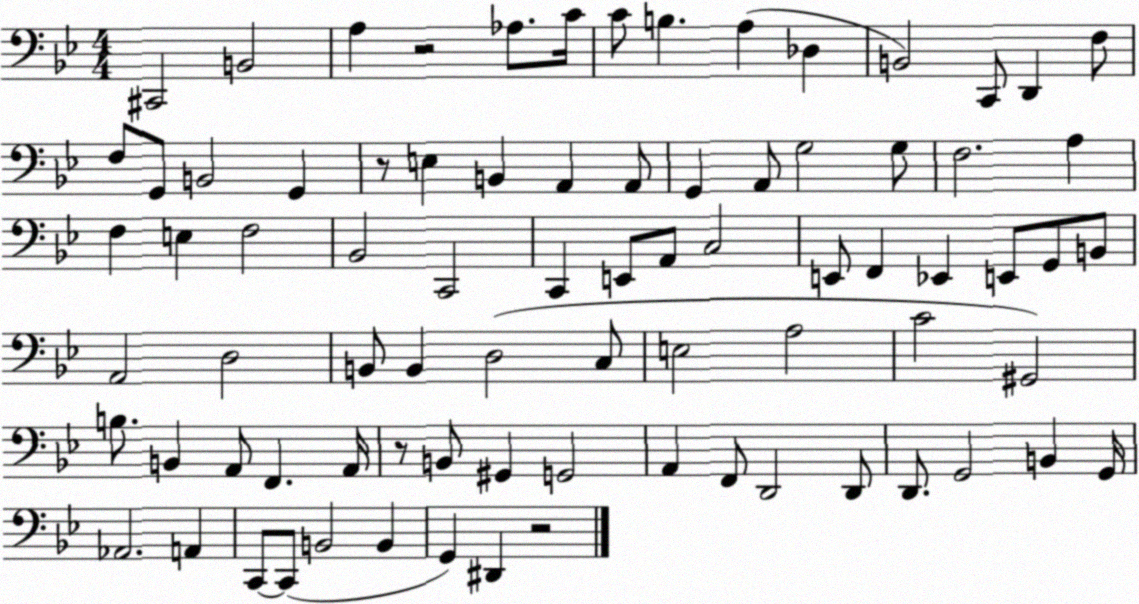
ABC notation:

X:1
T:
M:4/4
L:1/8
K:Bb clef=bass
^C,,4 =B,,4 | A,2 z4 _A,3/2 C/2 | C =B,3 (A,2 _D,2 | =B,,4) C,, D,,2 F, |
F, G,, =B,,4 G,,2 | z =E,2 =B,,2 A,,2 A,, | G,,2 A,, G,4 G, | F,6 A,2 |
F,2 =E,2 F,4 | B,,4 C,,4 | C,,2 =E,, A,, C,4 | =E,, F,,2 _E,,2 =E,, G,, =B,, |
A,,4 D,4 | =B,, =B,,2 (D,4 C, | =E,4 A,4 | C4 ^G,,4) |
=B,3/2 =B,,2 A,, F,,3 A,,/2 | z =B,, ^G,,2 =G,,4 | A,,2 F,, D,,4 D,, | D,,3/2 G,,4 =B,,2 G,,/2 |
_A,,6 =A,,2 | C,,- (C,, =B,,4 =B,,2 | G,,2) ^D,,2 z4 |]